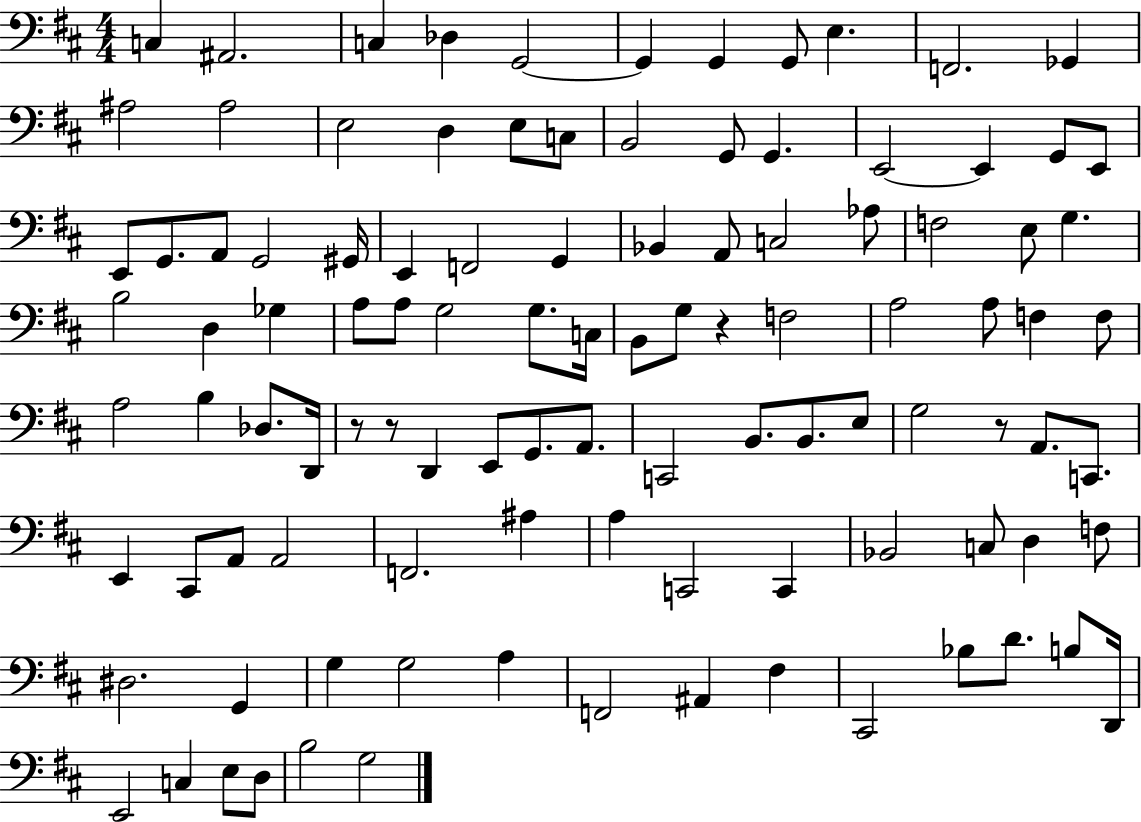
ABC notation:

X:1
T:
M:4/4
L:1/8
K:D clef=bass
=C,2 ^A,,6 | =C,2 _D,2 G,,4- | G,,2 G,,2 G,, E,3 | =F,,6 _G,,2 |
^A,4 ^A,4 | E,4 D,2 E, =C, | B,,4 G,, G,,3 | E,,4- E,,2 G,, E,, |
E,, G,,3/2 A,, G,,4 ^G,,/2 | E,,2 =F,,4 G,,2 | _B,,2 A,, =C,4 _A, | =F,4 E, G,3 |
B,4 D,2 _G,2 | A, A, G,4 G,3/2 =C,/2 | B,, G, z2 =F,4 | A,4 A, =F,2 =F, |
A,4 B,2 _D,3/2 =D,,/2 | z z D,,2 E,, G,,3/2 A,,3/2 | =C,,4 B,,3/2 B,,3/2 E, | G,4 z A,,3/2 =C,,3/2 |
E,,2 C,, A,, A,,4 | =F,,6 ^A,2 | A,2 =C,,4 =C,,2 | _B,,4 =C, D,2 =F, |
^D,6 G,,2 | G,2 G,4 A,2 | =F,,4 ^A,,2 ^F,2 | C,,4 _B, D3/2 =B, D,,/2 |
E,,4 =C,2 E, D, | B,4 G,4 |]